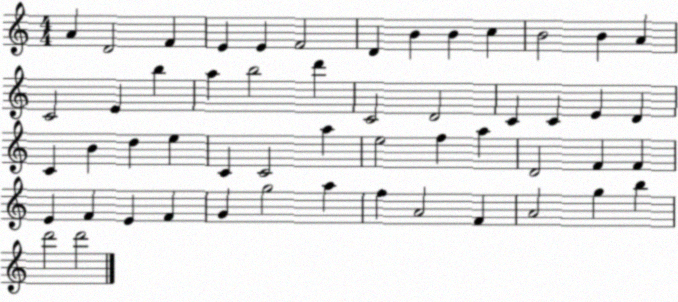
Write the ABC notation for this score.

X:1
T:
M:4/4
L:1/8
K:C
A2 D4 F2 | E2 E2 F4 | D2 B2 B2 c2 | B4 B2 A2 |
C4 E2 b2 | a2 b4 d'2 | C4 D4 | C2 C2 E2 D2 |
C2 B2 d2 e2 | C2 C4 a2 | e4 f2 a2 | D4 F2 F2 |
E2 F2 E2 F2 | G2 g4 a2 | f2 A4 F2 | A4 g2 b2 |
d'4 d'4 |]